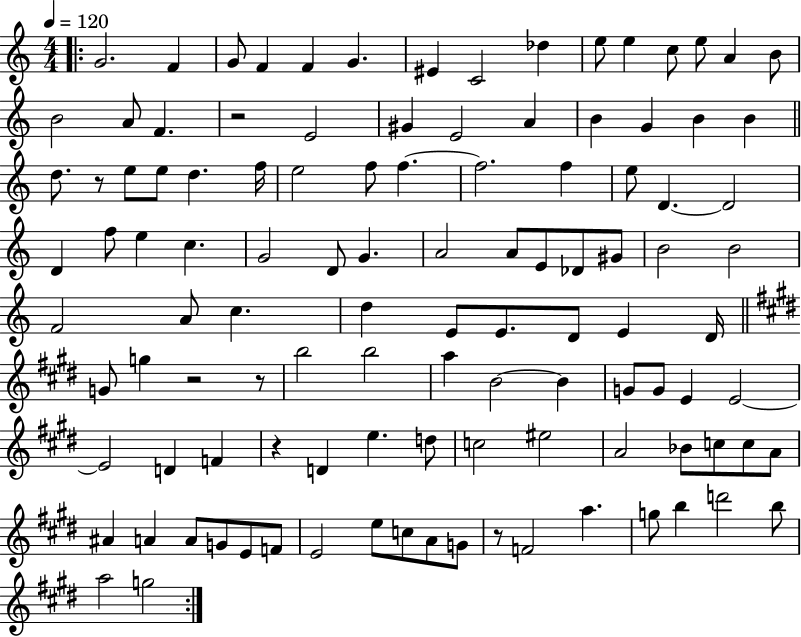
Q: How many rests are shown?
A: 6